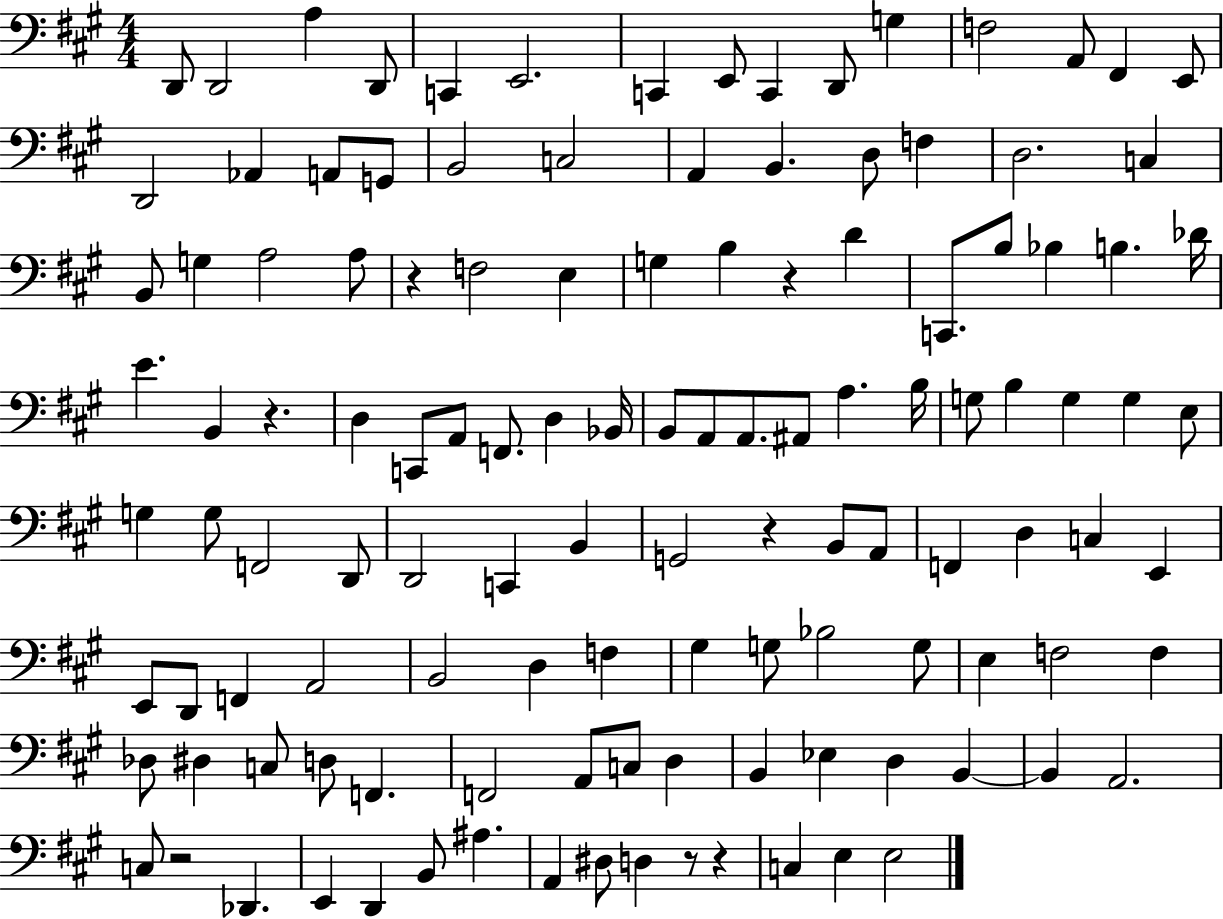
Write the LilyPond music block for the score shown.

{
  \clef bass
  \numericTimeSignature
  \time 4/4
  \key a \major
  d,8 d,2 a4 d,8 | c,4 e,2. | c,4 e,8 c,4 d,8 g4 | f2 a,8 fis,4 e,8 | \break d,2 aes,4 a,8 g,8 | b,2 c2 | a,4 b,4. d8 f4 | d2. c4 | \break b,8 g4 a2 a8 | r4 f2 e4 | g4 b4 r4 d'4 | c,8. b8 bes4 b4. des'16 | \break e'4. b,4 r4. | d4 c,8 a,8 f,8. d4 bes,16 | b,8 a,8 a,8. ais,8 a4. b16 | g8 b4 g4 g4 e8 | \break g4 g8 f,2 d,8 | d,2 c,4 b,4 | g,2 r4 b,8 a,8 | f,4 d4 c4 e,4 | \break e,8 d,8 f,4 a,2 | b,2 d4 f4 | gis4 g8 bes2 g8 | e4 f2 f4 | \break des8 dis4 c8 d8 f,4. | f,2 a,8 c8 d4 | b,4 ees4 d4 b,4~ | b,4 a,2. | \break c8 r2 des,4. | e,4 d,4 b,8 ais4. | a,4 dis8 d4 r8 r4 | c4 e4 e2 | \break \bar "|."
}